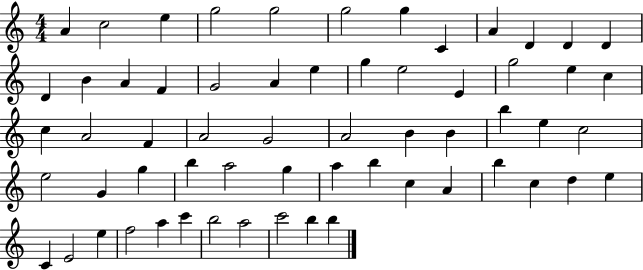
X:1
T:
M:4/4
L:1/8
K:C
A2 c4 e2 | g4 g4 | g4 g2 C2 | A2 D2 D2 D2 |
D2 B2 A2 F2 | G4 A2 e2 | g2 e4 E2 | g4 e2 c2 |
c2 A4 F2 | A4 G4 | A4 B2 B2 | b2 e2 c4 |
e4 G2 g2 | b2 a4 g2 | a2 b2 c2 A2 | b2 c2 d2 e2 |
C2 E4 e2 | f4 a2 c'2 | b4 a4 | c'4 b2 b2 |]